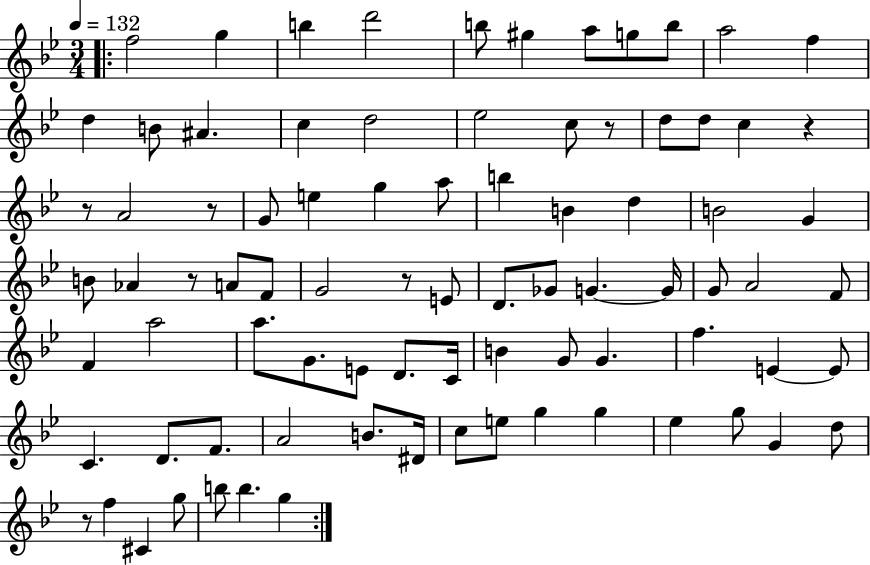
{
  \clef treble
  \numericTimeSignature
  \time 3/4
  \key bes \major
  \tempo 4 = 132
  \repeat volta 2 { \bar ".|:" f''2 g''4 | b''4 d'''2 | b''8 gis''4 a''8 g''8 b''8 | a''2 f''4 | \break d''4 b'8 ais'4. | c''4 d''2 | ees''2 c''8 r8 | d''8 d''8 c''4 r4 | \break r8 a'2 r8 | g'8 e''4 g''4 a''8 | b''4 b'4 d''4 | b'2 g'4 | \break b'8 aes'4 r8 a'8 f'8 | g'2 r8 e'8 | d'8. ges'8 g'4.~ g'16 | g'8 a'2 f'8 | \break f'4 a''2 | a''8. g'8. e'8 d'8. c'16 | b'4 g'8 g'4. | f''4. e'4~ e'8 | \break c'4. d'8. f'8. | a'2 b'8. dis'16 | c''8 e''8 g''4 g''4 | ees''4 g''8 g'4 d''8 | \break r8 f''4 cis'4 g''8 | b''8 b''4. g''4 | }
}